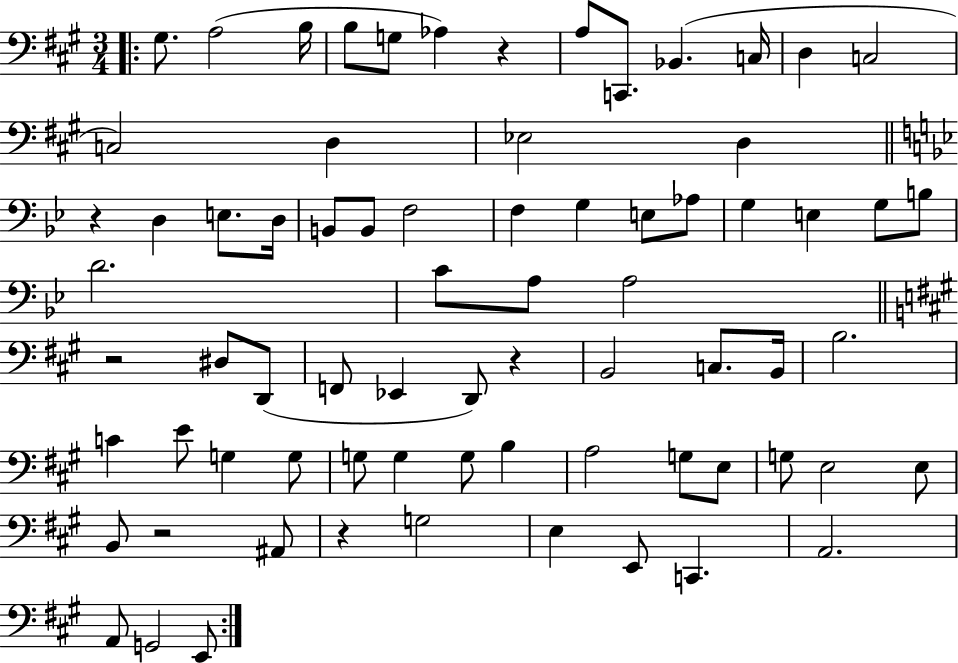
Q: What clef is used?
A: bass